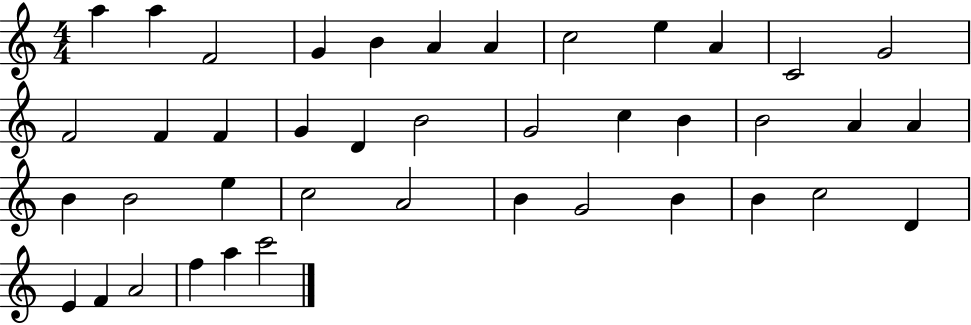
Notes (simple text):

A5/q A5/q F4/h G4/q B4/q A4/q A4/q C5/h E5/q A4/q C4/h G4/h F4/h F4/q F4/q G4/q D4/q B4/h G4/h C5/q B4/q B4/h A4/q A4/q B4/q B4/h E5/q C5/h A4/h B4/q G4/h B4/q B4/q C5/h D4/q E4/q F4/q A4/h F5/q A5/q C6/h